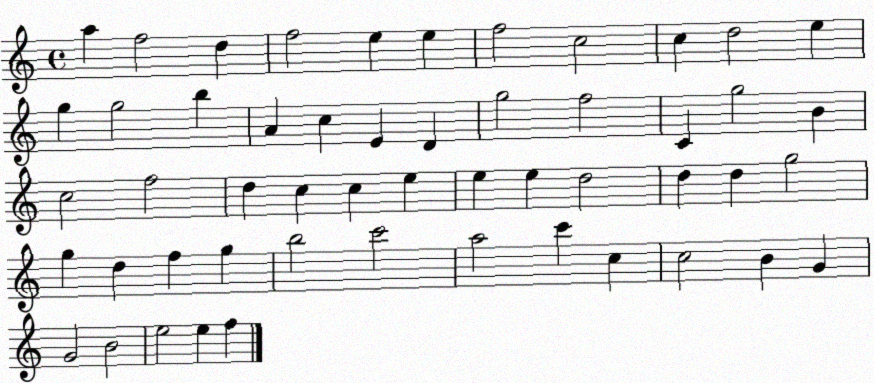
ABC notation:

X:1
T:
M:C
L:1/8
K:C
a2 f4 d2 | f4 e2 e2 | f4 c4 | c2 d4 e2 |
g2 g4 b2 | A2 c2 E2 D2 | g4 f4 | C2 g4 B2 |
c4 f4 | d2 c2 c2 e2 | e2 e2 d4 | d2 d2 g4 |
g2 d2 f2 g2 | b4 c'4 | a4 c'2 c2 | c4 B2 G2 |
G4 B4 | e4 e2 f2 |]